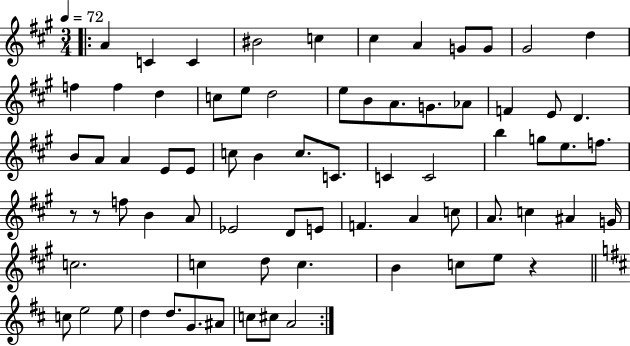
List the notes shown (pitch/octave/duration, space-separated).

A4/q C4/q C4/q B#4/h C5/q C#5/q A4/q G4/e G4/e G#4/h D5/q F5/q F5/q D5/q C5/e E5/e D5/h E5/e B4/e A4/e. G4/e. Ab4/e F4/q E4/e D4/q. B4/e A4/e A4/q E4/e E4/e C5/e B4/q C5/e. C4/e. C4/q C4/h B5/q G5/e E5/e. F5/e. R/e R/e F5/e B4/q A4/e Eb4/h D4/e E4/e F4/q. A4/q C5/e A4/e. C5/q A#4/q G4/s C5/h. C5/q D5/e C5/q. B4/q C5/e E5/e R/q C5/e E5/h E5/e D5/q D5/e. G4/e. A#4/e C5/e C#5/e A4/h